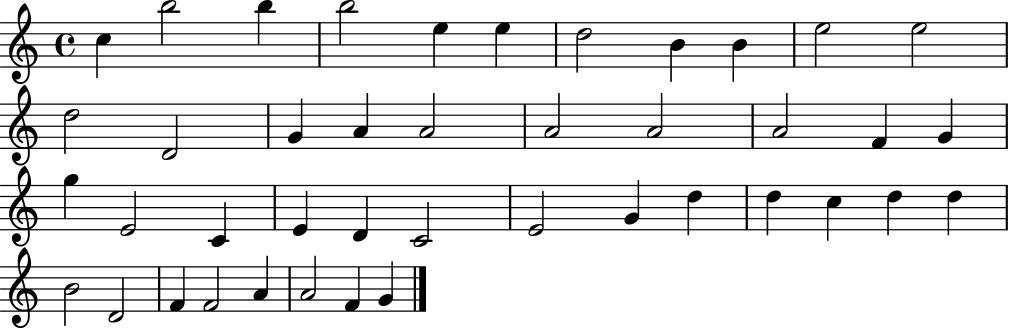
{
  \clef treble
  \time 4/4
  \defaultTimeSignature
  \key c \major
  c''4 b''2 b''4 | b''2 e''4 e''4 | d''2 b'4 b'4 | e''2 e''2 | \break d''2 d'2 | g'4 a'4 a'2 | a'2 a'2 | a'2 f'4 g'4 | \break g''4 e'2 c'4 | e'4 d'4 c'2 | e'2 g'4 d''4 | d''4 c''4 d''4 d''4 | \break b'2 d'2 | f'4 f'2 a'4 | a'2 f'4 g'4 | \bar "|."
}